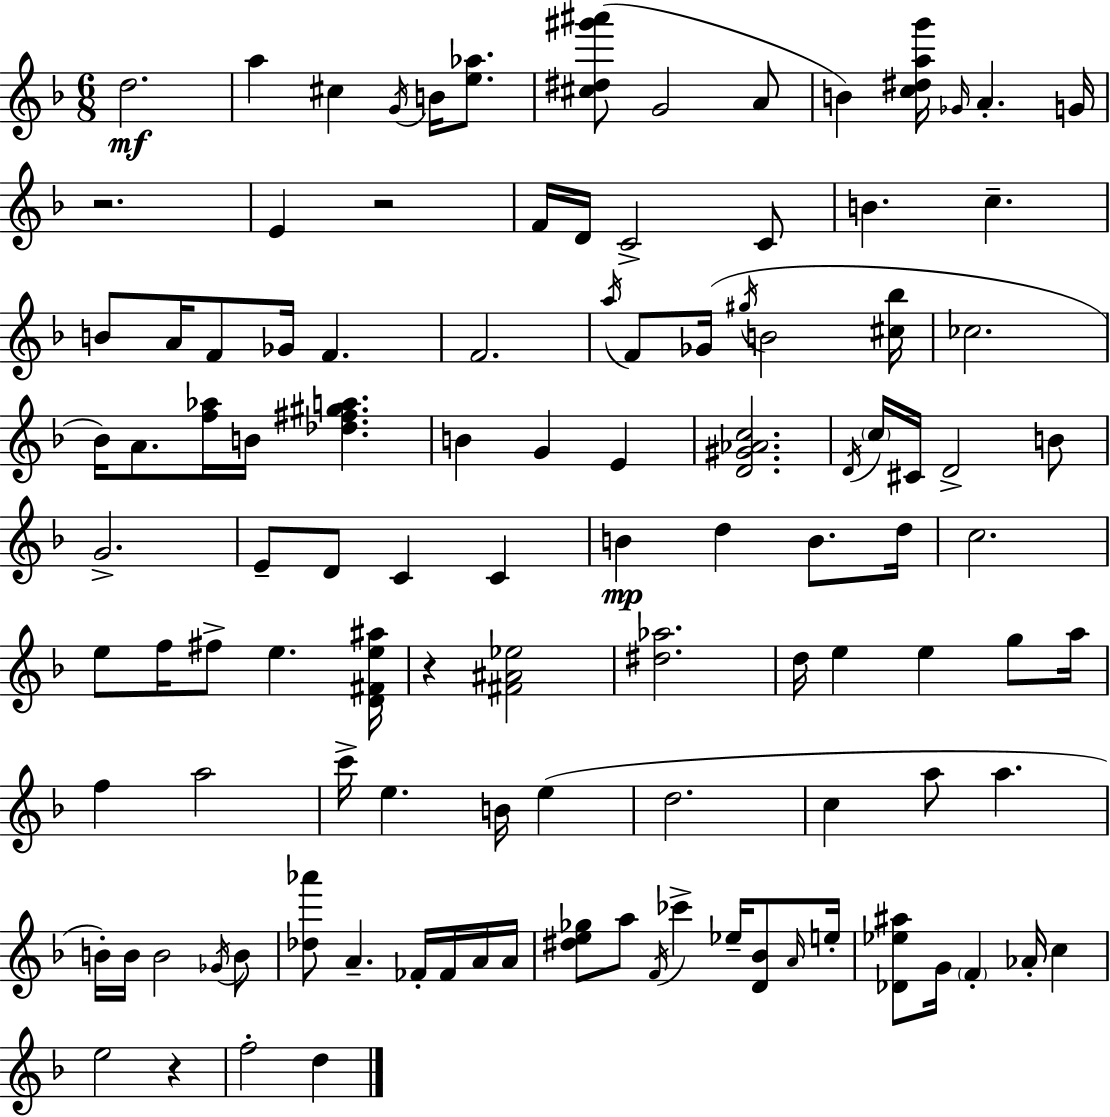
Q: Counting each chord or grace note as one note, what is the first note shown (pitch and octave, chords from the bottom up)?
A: D5